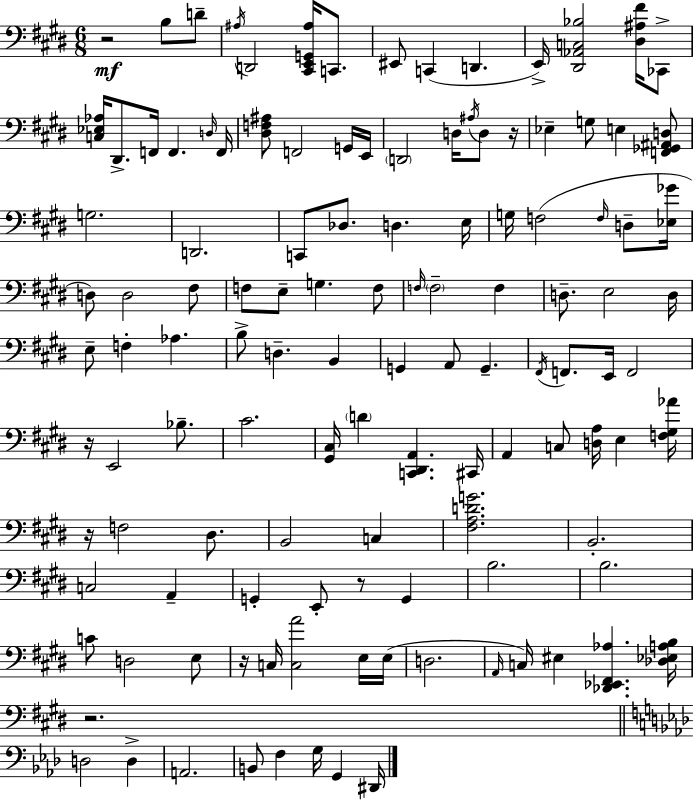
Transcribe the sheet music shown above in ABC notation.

X:1
T:
M:6/8
L:1/8
K:E clef=bass
!mf!z4 B, !tenuto!=D | {/^A,/2} =D,,4 [C,,E,,=G,,^A,]/2 =C,,3/2 | ^E,, (=C,,2 =D,,3 | !accent!E,,/2) [D,,_A,,=C,_B,]4 [D,^A,F]/2 !accent!_C,, |
[=C,_E,_A,]/2 !accent!D,,3/2 =F,,/2 =F,,3 {=D,/2} =F,,/2 | [D,=F,^A,] =F,,4 =G,,/2 E,,/2 | =D,,4 =D,/2 {/^A,/2} =D, z/2 | !tenuto!_E,2 =G, =E,2 [=F,,_G,,^A,,=D,] |
=G,6 | =D,,6 | =C,, _D,3/2 =D,3 E,/2 | =G,/2 (=F,4 {=F,/2} !tenuto!=D, [_E,_G]/2 |
=D,) =D,4 F, | =F, !tenuto!E, =G,3 =F, | {=F,/2} !tenuto!=F,4 =F,2 | !tenuto!=D,3/2 E,4 =D,/2 |
!tenuto!E, .=F,2 _A,3 | !accent!B, !tenuto!=D,3 B,,2 | =G,,2 A,, !tenuto!=G,,3 | {/F,,/2} =F,,3/2 E,,/2 =F,,4 |
z/2 E,,4 !tenuto!_B,3/2 | C6 | [G,,C,]/2 =D2 [=C,,^D,,A,,]3 ^C,,/2 | A,,2 =C, [=D,A,]/2 E,2 [=F,G,_A]/2 |
z/2 =F,4 D,3/2 | B,,4 =C,2 | [F,A,=D=G]6 | .B,,6 |
=C,4 !tenuto!A,,2 | .=G,,2 .E,, z =G,,2 | B,6 | B,6 |
=C =D,4 E, | z/2 =C,/2 [=C,A]4 E,/2 (E,/2 | =D,6 | {A,,/2} =C,/2) ^E,2 [_D,,_E,,F,,_A,]3 [_D,_E,=A,B,]/2 |
z6 ||
K:Fm clef=bass
=D,4 !accent!=D,2 | =A,,6 | =B,, F,2 G,/2 G,,2 ^D,,/2 |]